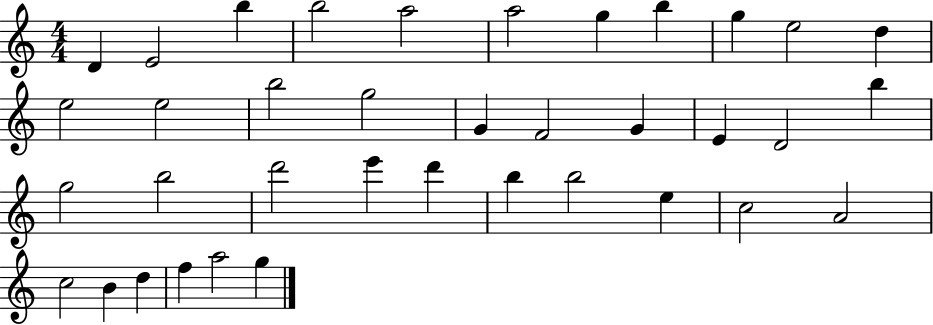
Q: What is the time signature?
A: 4/4